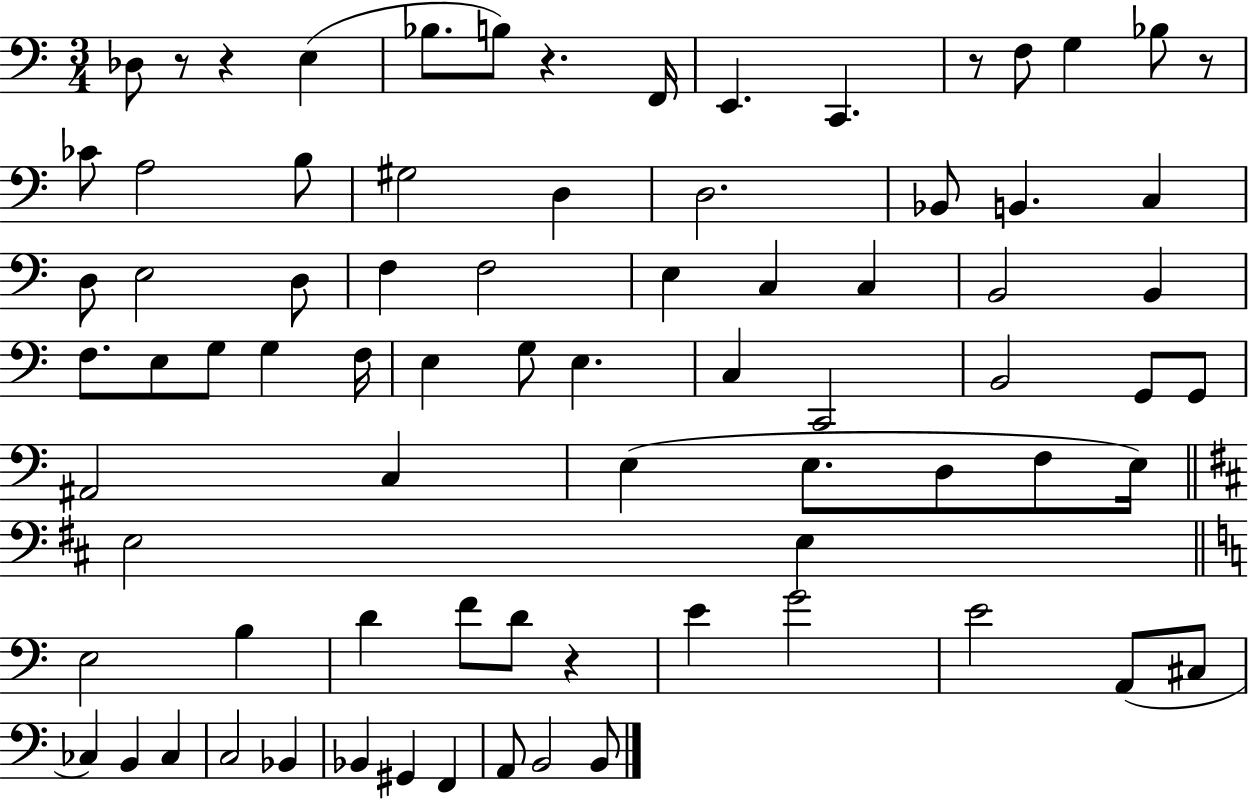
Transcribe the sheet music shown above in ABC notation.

X:1
T:
M:3/4
L:1/8
K:C clef=bass
_D, z z2 (E,2 | _B,3/2 =B,) z3 F,,/2 | E,,3 C,,3 | z F, G,2 _B, z |
_C A,4 B, | ^G,4 D,2 | D,6 | _B,, =B,,3 C,2 |
D, E,4 D, | F,2 F,4 | E,2 C,2 C,2 | B,,4 B,,2 |
F,3/2 E, G, G,2 F,/2 | E,2 G, E,3 | C,2 C,,4 | B,,4 G,, G,, |
^A,,4 C,2 | (E,2 E,3/2 D, F, E,/2) ||
K:Bm clef=bass
E,4 E,2 ||
K:Am clef=bass
E,4 B,2 | D2 F D z2 | E2 G4 | E4 (A,, ^C, |
_C,2) B,,2 _C,2 | C,4 _B,,2 | _B,,2 ^G,,2 F,,2 | A,, B,,4 B,, |]